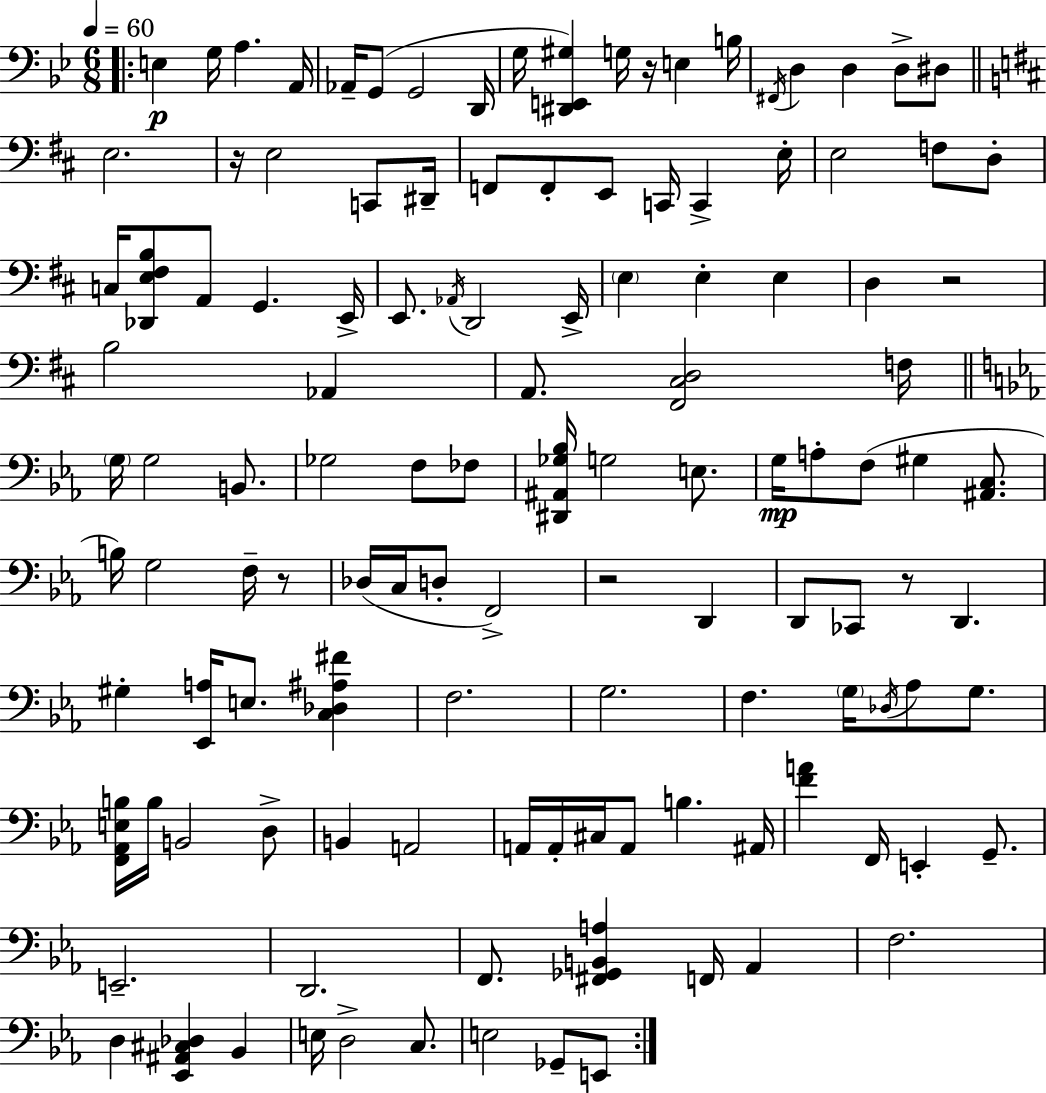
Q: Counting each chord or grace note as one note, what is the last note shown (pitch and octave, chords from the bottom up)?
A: E2